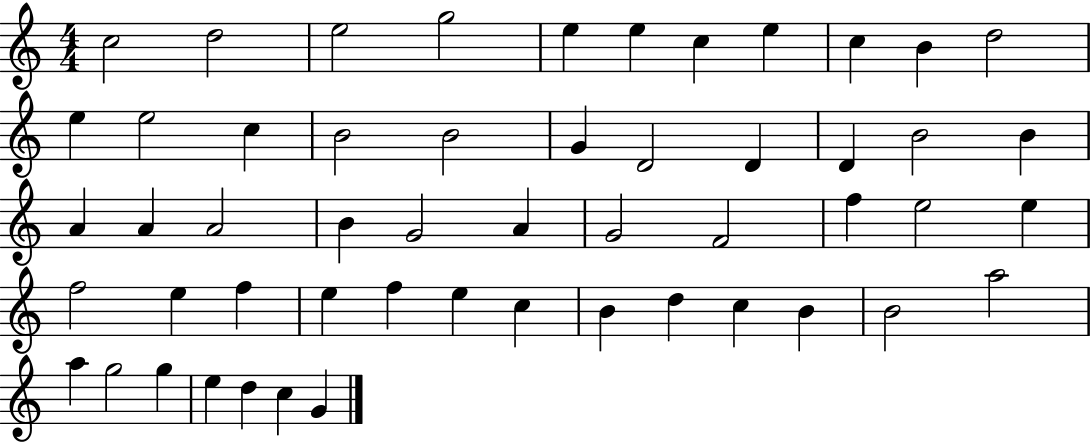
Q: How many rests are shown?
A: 0